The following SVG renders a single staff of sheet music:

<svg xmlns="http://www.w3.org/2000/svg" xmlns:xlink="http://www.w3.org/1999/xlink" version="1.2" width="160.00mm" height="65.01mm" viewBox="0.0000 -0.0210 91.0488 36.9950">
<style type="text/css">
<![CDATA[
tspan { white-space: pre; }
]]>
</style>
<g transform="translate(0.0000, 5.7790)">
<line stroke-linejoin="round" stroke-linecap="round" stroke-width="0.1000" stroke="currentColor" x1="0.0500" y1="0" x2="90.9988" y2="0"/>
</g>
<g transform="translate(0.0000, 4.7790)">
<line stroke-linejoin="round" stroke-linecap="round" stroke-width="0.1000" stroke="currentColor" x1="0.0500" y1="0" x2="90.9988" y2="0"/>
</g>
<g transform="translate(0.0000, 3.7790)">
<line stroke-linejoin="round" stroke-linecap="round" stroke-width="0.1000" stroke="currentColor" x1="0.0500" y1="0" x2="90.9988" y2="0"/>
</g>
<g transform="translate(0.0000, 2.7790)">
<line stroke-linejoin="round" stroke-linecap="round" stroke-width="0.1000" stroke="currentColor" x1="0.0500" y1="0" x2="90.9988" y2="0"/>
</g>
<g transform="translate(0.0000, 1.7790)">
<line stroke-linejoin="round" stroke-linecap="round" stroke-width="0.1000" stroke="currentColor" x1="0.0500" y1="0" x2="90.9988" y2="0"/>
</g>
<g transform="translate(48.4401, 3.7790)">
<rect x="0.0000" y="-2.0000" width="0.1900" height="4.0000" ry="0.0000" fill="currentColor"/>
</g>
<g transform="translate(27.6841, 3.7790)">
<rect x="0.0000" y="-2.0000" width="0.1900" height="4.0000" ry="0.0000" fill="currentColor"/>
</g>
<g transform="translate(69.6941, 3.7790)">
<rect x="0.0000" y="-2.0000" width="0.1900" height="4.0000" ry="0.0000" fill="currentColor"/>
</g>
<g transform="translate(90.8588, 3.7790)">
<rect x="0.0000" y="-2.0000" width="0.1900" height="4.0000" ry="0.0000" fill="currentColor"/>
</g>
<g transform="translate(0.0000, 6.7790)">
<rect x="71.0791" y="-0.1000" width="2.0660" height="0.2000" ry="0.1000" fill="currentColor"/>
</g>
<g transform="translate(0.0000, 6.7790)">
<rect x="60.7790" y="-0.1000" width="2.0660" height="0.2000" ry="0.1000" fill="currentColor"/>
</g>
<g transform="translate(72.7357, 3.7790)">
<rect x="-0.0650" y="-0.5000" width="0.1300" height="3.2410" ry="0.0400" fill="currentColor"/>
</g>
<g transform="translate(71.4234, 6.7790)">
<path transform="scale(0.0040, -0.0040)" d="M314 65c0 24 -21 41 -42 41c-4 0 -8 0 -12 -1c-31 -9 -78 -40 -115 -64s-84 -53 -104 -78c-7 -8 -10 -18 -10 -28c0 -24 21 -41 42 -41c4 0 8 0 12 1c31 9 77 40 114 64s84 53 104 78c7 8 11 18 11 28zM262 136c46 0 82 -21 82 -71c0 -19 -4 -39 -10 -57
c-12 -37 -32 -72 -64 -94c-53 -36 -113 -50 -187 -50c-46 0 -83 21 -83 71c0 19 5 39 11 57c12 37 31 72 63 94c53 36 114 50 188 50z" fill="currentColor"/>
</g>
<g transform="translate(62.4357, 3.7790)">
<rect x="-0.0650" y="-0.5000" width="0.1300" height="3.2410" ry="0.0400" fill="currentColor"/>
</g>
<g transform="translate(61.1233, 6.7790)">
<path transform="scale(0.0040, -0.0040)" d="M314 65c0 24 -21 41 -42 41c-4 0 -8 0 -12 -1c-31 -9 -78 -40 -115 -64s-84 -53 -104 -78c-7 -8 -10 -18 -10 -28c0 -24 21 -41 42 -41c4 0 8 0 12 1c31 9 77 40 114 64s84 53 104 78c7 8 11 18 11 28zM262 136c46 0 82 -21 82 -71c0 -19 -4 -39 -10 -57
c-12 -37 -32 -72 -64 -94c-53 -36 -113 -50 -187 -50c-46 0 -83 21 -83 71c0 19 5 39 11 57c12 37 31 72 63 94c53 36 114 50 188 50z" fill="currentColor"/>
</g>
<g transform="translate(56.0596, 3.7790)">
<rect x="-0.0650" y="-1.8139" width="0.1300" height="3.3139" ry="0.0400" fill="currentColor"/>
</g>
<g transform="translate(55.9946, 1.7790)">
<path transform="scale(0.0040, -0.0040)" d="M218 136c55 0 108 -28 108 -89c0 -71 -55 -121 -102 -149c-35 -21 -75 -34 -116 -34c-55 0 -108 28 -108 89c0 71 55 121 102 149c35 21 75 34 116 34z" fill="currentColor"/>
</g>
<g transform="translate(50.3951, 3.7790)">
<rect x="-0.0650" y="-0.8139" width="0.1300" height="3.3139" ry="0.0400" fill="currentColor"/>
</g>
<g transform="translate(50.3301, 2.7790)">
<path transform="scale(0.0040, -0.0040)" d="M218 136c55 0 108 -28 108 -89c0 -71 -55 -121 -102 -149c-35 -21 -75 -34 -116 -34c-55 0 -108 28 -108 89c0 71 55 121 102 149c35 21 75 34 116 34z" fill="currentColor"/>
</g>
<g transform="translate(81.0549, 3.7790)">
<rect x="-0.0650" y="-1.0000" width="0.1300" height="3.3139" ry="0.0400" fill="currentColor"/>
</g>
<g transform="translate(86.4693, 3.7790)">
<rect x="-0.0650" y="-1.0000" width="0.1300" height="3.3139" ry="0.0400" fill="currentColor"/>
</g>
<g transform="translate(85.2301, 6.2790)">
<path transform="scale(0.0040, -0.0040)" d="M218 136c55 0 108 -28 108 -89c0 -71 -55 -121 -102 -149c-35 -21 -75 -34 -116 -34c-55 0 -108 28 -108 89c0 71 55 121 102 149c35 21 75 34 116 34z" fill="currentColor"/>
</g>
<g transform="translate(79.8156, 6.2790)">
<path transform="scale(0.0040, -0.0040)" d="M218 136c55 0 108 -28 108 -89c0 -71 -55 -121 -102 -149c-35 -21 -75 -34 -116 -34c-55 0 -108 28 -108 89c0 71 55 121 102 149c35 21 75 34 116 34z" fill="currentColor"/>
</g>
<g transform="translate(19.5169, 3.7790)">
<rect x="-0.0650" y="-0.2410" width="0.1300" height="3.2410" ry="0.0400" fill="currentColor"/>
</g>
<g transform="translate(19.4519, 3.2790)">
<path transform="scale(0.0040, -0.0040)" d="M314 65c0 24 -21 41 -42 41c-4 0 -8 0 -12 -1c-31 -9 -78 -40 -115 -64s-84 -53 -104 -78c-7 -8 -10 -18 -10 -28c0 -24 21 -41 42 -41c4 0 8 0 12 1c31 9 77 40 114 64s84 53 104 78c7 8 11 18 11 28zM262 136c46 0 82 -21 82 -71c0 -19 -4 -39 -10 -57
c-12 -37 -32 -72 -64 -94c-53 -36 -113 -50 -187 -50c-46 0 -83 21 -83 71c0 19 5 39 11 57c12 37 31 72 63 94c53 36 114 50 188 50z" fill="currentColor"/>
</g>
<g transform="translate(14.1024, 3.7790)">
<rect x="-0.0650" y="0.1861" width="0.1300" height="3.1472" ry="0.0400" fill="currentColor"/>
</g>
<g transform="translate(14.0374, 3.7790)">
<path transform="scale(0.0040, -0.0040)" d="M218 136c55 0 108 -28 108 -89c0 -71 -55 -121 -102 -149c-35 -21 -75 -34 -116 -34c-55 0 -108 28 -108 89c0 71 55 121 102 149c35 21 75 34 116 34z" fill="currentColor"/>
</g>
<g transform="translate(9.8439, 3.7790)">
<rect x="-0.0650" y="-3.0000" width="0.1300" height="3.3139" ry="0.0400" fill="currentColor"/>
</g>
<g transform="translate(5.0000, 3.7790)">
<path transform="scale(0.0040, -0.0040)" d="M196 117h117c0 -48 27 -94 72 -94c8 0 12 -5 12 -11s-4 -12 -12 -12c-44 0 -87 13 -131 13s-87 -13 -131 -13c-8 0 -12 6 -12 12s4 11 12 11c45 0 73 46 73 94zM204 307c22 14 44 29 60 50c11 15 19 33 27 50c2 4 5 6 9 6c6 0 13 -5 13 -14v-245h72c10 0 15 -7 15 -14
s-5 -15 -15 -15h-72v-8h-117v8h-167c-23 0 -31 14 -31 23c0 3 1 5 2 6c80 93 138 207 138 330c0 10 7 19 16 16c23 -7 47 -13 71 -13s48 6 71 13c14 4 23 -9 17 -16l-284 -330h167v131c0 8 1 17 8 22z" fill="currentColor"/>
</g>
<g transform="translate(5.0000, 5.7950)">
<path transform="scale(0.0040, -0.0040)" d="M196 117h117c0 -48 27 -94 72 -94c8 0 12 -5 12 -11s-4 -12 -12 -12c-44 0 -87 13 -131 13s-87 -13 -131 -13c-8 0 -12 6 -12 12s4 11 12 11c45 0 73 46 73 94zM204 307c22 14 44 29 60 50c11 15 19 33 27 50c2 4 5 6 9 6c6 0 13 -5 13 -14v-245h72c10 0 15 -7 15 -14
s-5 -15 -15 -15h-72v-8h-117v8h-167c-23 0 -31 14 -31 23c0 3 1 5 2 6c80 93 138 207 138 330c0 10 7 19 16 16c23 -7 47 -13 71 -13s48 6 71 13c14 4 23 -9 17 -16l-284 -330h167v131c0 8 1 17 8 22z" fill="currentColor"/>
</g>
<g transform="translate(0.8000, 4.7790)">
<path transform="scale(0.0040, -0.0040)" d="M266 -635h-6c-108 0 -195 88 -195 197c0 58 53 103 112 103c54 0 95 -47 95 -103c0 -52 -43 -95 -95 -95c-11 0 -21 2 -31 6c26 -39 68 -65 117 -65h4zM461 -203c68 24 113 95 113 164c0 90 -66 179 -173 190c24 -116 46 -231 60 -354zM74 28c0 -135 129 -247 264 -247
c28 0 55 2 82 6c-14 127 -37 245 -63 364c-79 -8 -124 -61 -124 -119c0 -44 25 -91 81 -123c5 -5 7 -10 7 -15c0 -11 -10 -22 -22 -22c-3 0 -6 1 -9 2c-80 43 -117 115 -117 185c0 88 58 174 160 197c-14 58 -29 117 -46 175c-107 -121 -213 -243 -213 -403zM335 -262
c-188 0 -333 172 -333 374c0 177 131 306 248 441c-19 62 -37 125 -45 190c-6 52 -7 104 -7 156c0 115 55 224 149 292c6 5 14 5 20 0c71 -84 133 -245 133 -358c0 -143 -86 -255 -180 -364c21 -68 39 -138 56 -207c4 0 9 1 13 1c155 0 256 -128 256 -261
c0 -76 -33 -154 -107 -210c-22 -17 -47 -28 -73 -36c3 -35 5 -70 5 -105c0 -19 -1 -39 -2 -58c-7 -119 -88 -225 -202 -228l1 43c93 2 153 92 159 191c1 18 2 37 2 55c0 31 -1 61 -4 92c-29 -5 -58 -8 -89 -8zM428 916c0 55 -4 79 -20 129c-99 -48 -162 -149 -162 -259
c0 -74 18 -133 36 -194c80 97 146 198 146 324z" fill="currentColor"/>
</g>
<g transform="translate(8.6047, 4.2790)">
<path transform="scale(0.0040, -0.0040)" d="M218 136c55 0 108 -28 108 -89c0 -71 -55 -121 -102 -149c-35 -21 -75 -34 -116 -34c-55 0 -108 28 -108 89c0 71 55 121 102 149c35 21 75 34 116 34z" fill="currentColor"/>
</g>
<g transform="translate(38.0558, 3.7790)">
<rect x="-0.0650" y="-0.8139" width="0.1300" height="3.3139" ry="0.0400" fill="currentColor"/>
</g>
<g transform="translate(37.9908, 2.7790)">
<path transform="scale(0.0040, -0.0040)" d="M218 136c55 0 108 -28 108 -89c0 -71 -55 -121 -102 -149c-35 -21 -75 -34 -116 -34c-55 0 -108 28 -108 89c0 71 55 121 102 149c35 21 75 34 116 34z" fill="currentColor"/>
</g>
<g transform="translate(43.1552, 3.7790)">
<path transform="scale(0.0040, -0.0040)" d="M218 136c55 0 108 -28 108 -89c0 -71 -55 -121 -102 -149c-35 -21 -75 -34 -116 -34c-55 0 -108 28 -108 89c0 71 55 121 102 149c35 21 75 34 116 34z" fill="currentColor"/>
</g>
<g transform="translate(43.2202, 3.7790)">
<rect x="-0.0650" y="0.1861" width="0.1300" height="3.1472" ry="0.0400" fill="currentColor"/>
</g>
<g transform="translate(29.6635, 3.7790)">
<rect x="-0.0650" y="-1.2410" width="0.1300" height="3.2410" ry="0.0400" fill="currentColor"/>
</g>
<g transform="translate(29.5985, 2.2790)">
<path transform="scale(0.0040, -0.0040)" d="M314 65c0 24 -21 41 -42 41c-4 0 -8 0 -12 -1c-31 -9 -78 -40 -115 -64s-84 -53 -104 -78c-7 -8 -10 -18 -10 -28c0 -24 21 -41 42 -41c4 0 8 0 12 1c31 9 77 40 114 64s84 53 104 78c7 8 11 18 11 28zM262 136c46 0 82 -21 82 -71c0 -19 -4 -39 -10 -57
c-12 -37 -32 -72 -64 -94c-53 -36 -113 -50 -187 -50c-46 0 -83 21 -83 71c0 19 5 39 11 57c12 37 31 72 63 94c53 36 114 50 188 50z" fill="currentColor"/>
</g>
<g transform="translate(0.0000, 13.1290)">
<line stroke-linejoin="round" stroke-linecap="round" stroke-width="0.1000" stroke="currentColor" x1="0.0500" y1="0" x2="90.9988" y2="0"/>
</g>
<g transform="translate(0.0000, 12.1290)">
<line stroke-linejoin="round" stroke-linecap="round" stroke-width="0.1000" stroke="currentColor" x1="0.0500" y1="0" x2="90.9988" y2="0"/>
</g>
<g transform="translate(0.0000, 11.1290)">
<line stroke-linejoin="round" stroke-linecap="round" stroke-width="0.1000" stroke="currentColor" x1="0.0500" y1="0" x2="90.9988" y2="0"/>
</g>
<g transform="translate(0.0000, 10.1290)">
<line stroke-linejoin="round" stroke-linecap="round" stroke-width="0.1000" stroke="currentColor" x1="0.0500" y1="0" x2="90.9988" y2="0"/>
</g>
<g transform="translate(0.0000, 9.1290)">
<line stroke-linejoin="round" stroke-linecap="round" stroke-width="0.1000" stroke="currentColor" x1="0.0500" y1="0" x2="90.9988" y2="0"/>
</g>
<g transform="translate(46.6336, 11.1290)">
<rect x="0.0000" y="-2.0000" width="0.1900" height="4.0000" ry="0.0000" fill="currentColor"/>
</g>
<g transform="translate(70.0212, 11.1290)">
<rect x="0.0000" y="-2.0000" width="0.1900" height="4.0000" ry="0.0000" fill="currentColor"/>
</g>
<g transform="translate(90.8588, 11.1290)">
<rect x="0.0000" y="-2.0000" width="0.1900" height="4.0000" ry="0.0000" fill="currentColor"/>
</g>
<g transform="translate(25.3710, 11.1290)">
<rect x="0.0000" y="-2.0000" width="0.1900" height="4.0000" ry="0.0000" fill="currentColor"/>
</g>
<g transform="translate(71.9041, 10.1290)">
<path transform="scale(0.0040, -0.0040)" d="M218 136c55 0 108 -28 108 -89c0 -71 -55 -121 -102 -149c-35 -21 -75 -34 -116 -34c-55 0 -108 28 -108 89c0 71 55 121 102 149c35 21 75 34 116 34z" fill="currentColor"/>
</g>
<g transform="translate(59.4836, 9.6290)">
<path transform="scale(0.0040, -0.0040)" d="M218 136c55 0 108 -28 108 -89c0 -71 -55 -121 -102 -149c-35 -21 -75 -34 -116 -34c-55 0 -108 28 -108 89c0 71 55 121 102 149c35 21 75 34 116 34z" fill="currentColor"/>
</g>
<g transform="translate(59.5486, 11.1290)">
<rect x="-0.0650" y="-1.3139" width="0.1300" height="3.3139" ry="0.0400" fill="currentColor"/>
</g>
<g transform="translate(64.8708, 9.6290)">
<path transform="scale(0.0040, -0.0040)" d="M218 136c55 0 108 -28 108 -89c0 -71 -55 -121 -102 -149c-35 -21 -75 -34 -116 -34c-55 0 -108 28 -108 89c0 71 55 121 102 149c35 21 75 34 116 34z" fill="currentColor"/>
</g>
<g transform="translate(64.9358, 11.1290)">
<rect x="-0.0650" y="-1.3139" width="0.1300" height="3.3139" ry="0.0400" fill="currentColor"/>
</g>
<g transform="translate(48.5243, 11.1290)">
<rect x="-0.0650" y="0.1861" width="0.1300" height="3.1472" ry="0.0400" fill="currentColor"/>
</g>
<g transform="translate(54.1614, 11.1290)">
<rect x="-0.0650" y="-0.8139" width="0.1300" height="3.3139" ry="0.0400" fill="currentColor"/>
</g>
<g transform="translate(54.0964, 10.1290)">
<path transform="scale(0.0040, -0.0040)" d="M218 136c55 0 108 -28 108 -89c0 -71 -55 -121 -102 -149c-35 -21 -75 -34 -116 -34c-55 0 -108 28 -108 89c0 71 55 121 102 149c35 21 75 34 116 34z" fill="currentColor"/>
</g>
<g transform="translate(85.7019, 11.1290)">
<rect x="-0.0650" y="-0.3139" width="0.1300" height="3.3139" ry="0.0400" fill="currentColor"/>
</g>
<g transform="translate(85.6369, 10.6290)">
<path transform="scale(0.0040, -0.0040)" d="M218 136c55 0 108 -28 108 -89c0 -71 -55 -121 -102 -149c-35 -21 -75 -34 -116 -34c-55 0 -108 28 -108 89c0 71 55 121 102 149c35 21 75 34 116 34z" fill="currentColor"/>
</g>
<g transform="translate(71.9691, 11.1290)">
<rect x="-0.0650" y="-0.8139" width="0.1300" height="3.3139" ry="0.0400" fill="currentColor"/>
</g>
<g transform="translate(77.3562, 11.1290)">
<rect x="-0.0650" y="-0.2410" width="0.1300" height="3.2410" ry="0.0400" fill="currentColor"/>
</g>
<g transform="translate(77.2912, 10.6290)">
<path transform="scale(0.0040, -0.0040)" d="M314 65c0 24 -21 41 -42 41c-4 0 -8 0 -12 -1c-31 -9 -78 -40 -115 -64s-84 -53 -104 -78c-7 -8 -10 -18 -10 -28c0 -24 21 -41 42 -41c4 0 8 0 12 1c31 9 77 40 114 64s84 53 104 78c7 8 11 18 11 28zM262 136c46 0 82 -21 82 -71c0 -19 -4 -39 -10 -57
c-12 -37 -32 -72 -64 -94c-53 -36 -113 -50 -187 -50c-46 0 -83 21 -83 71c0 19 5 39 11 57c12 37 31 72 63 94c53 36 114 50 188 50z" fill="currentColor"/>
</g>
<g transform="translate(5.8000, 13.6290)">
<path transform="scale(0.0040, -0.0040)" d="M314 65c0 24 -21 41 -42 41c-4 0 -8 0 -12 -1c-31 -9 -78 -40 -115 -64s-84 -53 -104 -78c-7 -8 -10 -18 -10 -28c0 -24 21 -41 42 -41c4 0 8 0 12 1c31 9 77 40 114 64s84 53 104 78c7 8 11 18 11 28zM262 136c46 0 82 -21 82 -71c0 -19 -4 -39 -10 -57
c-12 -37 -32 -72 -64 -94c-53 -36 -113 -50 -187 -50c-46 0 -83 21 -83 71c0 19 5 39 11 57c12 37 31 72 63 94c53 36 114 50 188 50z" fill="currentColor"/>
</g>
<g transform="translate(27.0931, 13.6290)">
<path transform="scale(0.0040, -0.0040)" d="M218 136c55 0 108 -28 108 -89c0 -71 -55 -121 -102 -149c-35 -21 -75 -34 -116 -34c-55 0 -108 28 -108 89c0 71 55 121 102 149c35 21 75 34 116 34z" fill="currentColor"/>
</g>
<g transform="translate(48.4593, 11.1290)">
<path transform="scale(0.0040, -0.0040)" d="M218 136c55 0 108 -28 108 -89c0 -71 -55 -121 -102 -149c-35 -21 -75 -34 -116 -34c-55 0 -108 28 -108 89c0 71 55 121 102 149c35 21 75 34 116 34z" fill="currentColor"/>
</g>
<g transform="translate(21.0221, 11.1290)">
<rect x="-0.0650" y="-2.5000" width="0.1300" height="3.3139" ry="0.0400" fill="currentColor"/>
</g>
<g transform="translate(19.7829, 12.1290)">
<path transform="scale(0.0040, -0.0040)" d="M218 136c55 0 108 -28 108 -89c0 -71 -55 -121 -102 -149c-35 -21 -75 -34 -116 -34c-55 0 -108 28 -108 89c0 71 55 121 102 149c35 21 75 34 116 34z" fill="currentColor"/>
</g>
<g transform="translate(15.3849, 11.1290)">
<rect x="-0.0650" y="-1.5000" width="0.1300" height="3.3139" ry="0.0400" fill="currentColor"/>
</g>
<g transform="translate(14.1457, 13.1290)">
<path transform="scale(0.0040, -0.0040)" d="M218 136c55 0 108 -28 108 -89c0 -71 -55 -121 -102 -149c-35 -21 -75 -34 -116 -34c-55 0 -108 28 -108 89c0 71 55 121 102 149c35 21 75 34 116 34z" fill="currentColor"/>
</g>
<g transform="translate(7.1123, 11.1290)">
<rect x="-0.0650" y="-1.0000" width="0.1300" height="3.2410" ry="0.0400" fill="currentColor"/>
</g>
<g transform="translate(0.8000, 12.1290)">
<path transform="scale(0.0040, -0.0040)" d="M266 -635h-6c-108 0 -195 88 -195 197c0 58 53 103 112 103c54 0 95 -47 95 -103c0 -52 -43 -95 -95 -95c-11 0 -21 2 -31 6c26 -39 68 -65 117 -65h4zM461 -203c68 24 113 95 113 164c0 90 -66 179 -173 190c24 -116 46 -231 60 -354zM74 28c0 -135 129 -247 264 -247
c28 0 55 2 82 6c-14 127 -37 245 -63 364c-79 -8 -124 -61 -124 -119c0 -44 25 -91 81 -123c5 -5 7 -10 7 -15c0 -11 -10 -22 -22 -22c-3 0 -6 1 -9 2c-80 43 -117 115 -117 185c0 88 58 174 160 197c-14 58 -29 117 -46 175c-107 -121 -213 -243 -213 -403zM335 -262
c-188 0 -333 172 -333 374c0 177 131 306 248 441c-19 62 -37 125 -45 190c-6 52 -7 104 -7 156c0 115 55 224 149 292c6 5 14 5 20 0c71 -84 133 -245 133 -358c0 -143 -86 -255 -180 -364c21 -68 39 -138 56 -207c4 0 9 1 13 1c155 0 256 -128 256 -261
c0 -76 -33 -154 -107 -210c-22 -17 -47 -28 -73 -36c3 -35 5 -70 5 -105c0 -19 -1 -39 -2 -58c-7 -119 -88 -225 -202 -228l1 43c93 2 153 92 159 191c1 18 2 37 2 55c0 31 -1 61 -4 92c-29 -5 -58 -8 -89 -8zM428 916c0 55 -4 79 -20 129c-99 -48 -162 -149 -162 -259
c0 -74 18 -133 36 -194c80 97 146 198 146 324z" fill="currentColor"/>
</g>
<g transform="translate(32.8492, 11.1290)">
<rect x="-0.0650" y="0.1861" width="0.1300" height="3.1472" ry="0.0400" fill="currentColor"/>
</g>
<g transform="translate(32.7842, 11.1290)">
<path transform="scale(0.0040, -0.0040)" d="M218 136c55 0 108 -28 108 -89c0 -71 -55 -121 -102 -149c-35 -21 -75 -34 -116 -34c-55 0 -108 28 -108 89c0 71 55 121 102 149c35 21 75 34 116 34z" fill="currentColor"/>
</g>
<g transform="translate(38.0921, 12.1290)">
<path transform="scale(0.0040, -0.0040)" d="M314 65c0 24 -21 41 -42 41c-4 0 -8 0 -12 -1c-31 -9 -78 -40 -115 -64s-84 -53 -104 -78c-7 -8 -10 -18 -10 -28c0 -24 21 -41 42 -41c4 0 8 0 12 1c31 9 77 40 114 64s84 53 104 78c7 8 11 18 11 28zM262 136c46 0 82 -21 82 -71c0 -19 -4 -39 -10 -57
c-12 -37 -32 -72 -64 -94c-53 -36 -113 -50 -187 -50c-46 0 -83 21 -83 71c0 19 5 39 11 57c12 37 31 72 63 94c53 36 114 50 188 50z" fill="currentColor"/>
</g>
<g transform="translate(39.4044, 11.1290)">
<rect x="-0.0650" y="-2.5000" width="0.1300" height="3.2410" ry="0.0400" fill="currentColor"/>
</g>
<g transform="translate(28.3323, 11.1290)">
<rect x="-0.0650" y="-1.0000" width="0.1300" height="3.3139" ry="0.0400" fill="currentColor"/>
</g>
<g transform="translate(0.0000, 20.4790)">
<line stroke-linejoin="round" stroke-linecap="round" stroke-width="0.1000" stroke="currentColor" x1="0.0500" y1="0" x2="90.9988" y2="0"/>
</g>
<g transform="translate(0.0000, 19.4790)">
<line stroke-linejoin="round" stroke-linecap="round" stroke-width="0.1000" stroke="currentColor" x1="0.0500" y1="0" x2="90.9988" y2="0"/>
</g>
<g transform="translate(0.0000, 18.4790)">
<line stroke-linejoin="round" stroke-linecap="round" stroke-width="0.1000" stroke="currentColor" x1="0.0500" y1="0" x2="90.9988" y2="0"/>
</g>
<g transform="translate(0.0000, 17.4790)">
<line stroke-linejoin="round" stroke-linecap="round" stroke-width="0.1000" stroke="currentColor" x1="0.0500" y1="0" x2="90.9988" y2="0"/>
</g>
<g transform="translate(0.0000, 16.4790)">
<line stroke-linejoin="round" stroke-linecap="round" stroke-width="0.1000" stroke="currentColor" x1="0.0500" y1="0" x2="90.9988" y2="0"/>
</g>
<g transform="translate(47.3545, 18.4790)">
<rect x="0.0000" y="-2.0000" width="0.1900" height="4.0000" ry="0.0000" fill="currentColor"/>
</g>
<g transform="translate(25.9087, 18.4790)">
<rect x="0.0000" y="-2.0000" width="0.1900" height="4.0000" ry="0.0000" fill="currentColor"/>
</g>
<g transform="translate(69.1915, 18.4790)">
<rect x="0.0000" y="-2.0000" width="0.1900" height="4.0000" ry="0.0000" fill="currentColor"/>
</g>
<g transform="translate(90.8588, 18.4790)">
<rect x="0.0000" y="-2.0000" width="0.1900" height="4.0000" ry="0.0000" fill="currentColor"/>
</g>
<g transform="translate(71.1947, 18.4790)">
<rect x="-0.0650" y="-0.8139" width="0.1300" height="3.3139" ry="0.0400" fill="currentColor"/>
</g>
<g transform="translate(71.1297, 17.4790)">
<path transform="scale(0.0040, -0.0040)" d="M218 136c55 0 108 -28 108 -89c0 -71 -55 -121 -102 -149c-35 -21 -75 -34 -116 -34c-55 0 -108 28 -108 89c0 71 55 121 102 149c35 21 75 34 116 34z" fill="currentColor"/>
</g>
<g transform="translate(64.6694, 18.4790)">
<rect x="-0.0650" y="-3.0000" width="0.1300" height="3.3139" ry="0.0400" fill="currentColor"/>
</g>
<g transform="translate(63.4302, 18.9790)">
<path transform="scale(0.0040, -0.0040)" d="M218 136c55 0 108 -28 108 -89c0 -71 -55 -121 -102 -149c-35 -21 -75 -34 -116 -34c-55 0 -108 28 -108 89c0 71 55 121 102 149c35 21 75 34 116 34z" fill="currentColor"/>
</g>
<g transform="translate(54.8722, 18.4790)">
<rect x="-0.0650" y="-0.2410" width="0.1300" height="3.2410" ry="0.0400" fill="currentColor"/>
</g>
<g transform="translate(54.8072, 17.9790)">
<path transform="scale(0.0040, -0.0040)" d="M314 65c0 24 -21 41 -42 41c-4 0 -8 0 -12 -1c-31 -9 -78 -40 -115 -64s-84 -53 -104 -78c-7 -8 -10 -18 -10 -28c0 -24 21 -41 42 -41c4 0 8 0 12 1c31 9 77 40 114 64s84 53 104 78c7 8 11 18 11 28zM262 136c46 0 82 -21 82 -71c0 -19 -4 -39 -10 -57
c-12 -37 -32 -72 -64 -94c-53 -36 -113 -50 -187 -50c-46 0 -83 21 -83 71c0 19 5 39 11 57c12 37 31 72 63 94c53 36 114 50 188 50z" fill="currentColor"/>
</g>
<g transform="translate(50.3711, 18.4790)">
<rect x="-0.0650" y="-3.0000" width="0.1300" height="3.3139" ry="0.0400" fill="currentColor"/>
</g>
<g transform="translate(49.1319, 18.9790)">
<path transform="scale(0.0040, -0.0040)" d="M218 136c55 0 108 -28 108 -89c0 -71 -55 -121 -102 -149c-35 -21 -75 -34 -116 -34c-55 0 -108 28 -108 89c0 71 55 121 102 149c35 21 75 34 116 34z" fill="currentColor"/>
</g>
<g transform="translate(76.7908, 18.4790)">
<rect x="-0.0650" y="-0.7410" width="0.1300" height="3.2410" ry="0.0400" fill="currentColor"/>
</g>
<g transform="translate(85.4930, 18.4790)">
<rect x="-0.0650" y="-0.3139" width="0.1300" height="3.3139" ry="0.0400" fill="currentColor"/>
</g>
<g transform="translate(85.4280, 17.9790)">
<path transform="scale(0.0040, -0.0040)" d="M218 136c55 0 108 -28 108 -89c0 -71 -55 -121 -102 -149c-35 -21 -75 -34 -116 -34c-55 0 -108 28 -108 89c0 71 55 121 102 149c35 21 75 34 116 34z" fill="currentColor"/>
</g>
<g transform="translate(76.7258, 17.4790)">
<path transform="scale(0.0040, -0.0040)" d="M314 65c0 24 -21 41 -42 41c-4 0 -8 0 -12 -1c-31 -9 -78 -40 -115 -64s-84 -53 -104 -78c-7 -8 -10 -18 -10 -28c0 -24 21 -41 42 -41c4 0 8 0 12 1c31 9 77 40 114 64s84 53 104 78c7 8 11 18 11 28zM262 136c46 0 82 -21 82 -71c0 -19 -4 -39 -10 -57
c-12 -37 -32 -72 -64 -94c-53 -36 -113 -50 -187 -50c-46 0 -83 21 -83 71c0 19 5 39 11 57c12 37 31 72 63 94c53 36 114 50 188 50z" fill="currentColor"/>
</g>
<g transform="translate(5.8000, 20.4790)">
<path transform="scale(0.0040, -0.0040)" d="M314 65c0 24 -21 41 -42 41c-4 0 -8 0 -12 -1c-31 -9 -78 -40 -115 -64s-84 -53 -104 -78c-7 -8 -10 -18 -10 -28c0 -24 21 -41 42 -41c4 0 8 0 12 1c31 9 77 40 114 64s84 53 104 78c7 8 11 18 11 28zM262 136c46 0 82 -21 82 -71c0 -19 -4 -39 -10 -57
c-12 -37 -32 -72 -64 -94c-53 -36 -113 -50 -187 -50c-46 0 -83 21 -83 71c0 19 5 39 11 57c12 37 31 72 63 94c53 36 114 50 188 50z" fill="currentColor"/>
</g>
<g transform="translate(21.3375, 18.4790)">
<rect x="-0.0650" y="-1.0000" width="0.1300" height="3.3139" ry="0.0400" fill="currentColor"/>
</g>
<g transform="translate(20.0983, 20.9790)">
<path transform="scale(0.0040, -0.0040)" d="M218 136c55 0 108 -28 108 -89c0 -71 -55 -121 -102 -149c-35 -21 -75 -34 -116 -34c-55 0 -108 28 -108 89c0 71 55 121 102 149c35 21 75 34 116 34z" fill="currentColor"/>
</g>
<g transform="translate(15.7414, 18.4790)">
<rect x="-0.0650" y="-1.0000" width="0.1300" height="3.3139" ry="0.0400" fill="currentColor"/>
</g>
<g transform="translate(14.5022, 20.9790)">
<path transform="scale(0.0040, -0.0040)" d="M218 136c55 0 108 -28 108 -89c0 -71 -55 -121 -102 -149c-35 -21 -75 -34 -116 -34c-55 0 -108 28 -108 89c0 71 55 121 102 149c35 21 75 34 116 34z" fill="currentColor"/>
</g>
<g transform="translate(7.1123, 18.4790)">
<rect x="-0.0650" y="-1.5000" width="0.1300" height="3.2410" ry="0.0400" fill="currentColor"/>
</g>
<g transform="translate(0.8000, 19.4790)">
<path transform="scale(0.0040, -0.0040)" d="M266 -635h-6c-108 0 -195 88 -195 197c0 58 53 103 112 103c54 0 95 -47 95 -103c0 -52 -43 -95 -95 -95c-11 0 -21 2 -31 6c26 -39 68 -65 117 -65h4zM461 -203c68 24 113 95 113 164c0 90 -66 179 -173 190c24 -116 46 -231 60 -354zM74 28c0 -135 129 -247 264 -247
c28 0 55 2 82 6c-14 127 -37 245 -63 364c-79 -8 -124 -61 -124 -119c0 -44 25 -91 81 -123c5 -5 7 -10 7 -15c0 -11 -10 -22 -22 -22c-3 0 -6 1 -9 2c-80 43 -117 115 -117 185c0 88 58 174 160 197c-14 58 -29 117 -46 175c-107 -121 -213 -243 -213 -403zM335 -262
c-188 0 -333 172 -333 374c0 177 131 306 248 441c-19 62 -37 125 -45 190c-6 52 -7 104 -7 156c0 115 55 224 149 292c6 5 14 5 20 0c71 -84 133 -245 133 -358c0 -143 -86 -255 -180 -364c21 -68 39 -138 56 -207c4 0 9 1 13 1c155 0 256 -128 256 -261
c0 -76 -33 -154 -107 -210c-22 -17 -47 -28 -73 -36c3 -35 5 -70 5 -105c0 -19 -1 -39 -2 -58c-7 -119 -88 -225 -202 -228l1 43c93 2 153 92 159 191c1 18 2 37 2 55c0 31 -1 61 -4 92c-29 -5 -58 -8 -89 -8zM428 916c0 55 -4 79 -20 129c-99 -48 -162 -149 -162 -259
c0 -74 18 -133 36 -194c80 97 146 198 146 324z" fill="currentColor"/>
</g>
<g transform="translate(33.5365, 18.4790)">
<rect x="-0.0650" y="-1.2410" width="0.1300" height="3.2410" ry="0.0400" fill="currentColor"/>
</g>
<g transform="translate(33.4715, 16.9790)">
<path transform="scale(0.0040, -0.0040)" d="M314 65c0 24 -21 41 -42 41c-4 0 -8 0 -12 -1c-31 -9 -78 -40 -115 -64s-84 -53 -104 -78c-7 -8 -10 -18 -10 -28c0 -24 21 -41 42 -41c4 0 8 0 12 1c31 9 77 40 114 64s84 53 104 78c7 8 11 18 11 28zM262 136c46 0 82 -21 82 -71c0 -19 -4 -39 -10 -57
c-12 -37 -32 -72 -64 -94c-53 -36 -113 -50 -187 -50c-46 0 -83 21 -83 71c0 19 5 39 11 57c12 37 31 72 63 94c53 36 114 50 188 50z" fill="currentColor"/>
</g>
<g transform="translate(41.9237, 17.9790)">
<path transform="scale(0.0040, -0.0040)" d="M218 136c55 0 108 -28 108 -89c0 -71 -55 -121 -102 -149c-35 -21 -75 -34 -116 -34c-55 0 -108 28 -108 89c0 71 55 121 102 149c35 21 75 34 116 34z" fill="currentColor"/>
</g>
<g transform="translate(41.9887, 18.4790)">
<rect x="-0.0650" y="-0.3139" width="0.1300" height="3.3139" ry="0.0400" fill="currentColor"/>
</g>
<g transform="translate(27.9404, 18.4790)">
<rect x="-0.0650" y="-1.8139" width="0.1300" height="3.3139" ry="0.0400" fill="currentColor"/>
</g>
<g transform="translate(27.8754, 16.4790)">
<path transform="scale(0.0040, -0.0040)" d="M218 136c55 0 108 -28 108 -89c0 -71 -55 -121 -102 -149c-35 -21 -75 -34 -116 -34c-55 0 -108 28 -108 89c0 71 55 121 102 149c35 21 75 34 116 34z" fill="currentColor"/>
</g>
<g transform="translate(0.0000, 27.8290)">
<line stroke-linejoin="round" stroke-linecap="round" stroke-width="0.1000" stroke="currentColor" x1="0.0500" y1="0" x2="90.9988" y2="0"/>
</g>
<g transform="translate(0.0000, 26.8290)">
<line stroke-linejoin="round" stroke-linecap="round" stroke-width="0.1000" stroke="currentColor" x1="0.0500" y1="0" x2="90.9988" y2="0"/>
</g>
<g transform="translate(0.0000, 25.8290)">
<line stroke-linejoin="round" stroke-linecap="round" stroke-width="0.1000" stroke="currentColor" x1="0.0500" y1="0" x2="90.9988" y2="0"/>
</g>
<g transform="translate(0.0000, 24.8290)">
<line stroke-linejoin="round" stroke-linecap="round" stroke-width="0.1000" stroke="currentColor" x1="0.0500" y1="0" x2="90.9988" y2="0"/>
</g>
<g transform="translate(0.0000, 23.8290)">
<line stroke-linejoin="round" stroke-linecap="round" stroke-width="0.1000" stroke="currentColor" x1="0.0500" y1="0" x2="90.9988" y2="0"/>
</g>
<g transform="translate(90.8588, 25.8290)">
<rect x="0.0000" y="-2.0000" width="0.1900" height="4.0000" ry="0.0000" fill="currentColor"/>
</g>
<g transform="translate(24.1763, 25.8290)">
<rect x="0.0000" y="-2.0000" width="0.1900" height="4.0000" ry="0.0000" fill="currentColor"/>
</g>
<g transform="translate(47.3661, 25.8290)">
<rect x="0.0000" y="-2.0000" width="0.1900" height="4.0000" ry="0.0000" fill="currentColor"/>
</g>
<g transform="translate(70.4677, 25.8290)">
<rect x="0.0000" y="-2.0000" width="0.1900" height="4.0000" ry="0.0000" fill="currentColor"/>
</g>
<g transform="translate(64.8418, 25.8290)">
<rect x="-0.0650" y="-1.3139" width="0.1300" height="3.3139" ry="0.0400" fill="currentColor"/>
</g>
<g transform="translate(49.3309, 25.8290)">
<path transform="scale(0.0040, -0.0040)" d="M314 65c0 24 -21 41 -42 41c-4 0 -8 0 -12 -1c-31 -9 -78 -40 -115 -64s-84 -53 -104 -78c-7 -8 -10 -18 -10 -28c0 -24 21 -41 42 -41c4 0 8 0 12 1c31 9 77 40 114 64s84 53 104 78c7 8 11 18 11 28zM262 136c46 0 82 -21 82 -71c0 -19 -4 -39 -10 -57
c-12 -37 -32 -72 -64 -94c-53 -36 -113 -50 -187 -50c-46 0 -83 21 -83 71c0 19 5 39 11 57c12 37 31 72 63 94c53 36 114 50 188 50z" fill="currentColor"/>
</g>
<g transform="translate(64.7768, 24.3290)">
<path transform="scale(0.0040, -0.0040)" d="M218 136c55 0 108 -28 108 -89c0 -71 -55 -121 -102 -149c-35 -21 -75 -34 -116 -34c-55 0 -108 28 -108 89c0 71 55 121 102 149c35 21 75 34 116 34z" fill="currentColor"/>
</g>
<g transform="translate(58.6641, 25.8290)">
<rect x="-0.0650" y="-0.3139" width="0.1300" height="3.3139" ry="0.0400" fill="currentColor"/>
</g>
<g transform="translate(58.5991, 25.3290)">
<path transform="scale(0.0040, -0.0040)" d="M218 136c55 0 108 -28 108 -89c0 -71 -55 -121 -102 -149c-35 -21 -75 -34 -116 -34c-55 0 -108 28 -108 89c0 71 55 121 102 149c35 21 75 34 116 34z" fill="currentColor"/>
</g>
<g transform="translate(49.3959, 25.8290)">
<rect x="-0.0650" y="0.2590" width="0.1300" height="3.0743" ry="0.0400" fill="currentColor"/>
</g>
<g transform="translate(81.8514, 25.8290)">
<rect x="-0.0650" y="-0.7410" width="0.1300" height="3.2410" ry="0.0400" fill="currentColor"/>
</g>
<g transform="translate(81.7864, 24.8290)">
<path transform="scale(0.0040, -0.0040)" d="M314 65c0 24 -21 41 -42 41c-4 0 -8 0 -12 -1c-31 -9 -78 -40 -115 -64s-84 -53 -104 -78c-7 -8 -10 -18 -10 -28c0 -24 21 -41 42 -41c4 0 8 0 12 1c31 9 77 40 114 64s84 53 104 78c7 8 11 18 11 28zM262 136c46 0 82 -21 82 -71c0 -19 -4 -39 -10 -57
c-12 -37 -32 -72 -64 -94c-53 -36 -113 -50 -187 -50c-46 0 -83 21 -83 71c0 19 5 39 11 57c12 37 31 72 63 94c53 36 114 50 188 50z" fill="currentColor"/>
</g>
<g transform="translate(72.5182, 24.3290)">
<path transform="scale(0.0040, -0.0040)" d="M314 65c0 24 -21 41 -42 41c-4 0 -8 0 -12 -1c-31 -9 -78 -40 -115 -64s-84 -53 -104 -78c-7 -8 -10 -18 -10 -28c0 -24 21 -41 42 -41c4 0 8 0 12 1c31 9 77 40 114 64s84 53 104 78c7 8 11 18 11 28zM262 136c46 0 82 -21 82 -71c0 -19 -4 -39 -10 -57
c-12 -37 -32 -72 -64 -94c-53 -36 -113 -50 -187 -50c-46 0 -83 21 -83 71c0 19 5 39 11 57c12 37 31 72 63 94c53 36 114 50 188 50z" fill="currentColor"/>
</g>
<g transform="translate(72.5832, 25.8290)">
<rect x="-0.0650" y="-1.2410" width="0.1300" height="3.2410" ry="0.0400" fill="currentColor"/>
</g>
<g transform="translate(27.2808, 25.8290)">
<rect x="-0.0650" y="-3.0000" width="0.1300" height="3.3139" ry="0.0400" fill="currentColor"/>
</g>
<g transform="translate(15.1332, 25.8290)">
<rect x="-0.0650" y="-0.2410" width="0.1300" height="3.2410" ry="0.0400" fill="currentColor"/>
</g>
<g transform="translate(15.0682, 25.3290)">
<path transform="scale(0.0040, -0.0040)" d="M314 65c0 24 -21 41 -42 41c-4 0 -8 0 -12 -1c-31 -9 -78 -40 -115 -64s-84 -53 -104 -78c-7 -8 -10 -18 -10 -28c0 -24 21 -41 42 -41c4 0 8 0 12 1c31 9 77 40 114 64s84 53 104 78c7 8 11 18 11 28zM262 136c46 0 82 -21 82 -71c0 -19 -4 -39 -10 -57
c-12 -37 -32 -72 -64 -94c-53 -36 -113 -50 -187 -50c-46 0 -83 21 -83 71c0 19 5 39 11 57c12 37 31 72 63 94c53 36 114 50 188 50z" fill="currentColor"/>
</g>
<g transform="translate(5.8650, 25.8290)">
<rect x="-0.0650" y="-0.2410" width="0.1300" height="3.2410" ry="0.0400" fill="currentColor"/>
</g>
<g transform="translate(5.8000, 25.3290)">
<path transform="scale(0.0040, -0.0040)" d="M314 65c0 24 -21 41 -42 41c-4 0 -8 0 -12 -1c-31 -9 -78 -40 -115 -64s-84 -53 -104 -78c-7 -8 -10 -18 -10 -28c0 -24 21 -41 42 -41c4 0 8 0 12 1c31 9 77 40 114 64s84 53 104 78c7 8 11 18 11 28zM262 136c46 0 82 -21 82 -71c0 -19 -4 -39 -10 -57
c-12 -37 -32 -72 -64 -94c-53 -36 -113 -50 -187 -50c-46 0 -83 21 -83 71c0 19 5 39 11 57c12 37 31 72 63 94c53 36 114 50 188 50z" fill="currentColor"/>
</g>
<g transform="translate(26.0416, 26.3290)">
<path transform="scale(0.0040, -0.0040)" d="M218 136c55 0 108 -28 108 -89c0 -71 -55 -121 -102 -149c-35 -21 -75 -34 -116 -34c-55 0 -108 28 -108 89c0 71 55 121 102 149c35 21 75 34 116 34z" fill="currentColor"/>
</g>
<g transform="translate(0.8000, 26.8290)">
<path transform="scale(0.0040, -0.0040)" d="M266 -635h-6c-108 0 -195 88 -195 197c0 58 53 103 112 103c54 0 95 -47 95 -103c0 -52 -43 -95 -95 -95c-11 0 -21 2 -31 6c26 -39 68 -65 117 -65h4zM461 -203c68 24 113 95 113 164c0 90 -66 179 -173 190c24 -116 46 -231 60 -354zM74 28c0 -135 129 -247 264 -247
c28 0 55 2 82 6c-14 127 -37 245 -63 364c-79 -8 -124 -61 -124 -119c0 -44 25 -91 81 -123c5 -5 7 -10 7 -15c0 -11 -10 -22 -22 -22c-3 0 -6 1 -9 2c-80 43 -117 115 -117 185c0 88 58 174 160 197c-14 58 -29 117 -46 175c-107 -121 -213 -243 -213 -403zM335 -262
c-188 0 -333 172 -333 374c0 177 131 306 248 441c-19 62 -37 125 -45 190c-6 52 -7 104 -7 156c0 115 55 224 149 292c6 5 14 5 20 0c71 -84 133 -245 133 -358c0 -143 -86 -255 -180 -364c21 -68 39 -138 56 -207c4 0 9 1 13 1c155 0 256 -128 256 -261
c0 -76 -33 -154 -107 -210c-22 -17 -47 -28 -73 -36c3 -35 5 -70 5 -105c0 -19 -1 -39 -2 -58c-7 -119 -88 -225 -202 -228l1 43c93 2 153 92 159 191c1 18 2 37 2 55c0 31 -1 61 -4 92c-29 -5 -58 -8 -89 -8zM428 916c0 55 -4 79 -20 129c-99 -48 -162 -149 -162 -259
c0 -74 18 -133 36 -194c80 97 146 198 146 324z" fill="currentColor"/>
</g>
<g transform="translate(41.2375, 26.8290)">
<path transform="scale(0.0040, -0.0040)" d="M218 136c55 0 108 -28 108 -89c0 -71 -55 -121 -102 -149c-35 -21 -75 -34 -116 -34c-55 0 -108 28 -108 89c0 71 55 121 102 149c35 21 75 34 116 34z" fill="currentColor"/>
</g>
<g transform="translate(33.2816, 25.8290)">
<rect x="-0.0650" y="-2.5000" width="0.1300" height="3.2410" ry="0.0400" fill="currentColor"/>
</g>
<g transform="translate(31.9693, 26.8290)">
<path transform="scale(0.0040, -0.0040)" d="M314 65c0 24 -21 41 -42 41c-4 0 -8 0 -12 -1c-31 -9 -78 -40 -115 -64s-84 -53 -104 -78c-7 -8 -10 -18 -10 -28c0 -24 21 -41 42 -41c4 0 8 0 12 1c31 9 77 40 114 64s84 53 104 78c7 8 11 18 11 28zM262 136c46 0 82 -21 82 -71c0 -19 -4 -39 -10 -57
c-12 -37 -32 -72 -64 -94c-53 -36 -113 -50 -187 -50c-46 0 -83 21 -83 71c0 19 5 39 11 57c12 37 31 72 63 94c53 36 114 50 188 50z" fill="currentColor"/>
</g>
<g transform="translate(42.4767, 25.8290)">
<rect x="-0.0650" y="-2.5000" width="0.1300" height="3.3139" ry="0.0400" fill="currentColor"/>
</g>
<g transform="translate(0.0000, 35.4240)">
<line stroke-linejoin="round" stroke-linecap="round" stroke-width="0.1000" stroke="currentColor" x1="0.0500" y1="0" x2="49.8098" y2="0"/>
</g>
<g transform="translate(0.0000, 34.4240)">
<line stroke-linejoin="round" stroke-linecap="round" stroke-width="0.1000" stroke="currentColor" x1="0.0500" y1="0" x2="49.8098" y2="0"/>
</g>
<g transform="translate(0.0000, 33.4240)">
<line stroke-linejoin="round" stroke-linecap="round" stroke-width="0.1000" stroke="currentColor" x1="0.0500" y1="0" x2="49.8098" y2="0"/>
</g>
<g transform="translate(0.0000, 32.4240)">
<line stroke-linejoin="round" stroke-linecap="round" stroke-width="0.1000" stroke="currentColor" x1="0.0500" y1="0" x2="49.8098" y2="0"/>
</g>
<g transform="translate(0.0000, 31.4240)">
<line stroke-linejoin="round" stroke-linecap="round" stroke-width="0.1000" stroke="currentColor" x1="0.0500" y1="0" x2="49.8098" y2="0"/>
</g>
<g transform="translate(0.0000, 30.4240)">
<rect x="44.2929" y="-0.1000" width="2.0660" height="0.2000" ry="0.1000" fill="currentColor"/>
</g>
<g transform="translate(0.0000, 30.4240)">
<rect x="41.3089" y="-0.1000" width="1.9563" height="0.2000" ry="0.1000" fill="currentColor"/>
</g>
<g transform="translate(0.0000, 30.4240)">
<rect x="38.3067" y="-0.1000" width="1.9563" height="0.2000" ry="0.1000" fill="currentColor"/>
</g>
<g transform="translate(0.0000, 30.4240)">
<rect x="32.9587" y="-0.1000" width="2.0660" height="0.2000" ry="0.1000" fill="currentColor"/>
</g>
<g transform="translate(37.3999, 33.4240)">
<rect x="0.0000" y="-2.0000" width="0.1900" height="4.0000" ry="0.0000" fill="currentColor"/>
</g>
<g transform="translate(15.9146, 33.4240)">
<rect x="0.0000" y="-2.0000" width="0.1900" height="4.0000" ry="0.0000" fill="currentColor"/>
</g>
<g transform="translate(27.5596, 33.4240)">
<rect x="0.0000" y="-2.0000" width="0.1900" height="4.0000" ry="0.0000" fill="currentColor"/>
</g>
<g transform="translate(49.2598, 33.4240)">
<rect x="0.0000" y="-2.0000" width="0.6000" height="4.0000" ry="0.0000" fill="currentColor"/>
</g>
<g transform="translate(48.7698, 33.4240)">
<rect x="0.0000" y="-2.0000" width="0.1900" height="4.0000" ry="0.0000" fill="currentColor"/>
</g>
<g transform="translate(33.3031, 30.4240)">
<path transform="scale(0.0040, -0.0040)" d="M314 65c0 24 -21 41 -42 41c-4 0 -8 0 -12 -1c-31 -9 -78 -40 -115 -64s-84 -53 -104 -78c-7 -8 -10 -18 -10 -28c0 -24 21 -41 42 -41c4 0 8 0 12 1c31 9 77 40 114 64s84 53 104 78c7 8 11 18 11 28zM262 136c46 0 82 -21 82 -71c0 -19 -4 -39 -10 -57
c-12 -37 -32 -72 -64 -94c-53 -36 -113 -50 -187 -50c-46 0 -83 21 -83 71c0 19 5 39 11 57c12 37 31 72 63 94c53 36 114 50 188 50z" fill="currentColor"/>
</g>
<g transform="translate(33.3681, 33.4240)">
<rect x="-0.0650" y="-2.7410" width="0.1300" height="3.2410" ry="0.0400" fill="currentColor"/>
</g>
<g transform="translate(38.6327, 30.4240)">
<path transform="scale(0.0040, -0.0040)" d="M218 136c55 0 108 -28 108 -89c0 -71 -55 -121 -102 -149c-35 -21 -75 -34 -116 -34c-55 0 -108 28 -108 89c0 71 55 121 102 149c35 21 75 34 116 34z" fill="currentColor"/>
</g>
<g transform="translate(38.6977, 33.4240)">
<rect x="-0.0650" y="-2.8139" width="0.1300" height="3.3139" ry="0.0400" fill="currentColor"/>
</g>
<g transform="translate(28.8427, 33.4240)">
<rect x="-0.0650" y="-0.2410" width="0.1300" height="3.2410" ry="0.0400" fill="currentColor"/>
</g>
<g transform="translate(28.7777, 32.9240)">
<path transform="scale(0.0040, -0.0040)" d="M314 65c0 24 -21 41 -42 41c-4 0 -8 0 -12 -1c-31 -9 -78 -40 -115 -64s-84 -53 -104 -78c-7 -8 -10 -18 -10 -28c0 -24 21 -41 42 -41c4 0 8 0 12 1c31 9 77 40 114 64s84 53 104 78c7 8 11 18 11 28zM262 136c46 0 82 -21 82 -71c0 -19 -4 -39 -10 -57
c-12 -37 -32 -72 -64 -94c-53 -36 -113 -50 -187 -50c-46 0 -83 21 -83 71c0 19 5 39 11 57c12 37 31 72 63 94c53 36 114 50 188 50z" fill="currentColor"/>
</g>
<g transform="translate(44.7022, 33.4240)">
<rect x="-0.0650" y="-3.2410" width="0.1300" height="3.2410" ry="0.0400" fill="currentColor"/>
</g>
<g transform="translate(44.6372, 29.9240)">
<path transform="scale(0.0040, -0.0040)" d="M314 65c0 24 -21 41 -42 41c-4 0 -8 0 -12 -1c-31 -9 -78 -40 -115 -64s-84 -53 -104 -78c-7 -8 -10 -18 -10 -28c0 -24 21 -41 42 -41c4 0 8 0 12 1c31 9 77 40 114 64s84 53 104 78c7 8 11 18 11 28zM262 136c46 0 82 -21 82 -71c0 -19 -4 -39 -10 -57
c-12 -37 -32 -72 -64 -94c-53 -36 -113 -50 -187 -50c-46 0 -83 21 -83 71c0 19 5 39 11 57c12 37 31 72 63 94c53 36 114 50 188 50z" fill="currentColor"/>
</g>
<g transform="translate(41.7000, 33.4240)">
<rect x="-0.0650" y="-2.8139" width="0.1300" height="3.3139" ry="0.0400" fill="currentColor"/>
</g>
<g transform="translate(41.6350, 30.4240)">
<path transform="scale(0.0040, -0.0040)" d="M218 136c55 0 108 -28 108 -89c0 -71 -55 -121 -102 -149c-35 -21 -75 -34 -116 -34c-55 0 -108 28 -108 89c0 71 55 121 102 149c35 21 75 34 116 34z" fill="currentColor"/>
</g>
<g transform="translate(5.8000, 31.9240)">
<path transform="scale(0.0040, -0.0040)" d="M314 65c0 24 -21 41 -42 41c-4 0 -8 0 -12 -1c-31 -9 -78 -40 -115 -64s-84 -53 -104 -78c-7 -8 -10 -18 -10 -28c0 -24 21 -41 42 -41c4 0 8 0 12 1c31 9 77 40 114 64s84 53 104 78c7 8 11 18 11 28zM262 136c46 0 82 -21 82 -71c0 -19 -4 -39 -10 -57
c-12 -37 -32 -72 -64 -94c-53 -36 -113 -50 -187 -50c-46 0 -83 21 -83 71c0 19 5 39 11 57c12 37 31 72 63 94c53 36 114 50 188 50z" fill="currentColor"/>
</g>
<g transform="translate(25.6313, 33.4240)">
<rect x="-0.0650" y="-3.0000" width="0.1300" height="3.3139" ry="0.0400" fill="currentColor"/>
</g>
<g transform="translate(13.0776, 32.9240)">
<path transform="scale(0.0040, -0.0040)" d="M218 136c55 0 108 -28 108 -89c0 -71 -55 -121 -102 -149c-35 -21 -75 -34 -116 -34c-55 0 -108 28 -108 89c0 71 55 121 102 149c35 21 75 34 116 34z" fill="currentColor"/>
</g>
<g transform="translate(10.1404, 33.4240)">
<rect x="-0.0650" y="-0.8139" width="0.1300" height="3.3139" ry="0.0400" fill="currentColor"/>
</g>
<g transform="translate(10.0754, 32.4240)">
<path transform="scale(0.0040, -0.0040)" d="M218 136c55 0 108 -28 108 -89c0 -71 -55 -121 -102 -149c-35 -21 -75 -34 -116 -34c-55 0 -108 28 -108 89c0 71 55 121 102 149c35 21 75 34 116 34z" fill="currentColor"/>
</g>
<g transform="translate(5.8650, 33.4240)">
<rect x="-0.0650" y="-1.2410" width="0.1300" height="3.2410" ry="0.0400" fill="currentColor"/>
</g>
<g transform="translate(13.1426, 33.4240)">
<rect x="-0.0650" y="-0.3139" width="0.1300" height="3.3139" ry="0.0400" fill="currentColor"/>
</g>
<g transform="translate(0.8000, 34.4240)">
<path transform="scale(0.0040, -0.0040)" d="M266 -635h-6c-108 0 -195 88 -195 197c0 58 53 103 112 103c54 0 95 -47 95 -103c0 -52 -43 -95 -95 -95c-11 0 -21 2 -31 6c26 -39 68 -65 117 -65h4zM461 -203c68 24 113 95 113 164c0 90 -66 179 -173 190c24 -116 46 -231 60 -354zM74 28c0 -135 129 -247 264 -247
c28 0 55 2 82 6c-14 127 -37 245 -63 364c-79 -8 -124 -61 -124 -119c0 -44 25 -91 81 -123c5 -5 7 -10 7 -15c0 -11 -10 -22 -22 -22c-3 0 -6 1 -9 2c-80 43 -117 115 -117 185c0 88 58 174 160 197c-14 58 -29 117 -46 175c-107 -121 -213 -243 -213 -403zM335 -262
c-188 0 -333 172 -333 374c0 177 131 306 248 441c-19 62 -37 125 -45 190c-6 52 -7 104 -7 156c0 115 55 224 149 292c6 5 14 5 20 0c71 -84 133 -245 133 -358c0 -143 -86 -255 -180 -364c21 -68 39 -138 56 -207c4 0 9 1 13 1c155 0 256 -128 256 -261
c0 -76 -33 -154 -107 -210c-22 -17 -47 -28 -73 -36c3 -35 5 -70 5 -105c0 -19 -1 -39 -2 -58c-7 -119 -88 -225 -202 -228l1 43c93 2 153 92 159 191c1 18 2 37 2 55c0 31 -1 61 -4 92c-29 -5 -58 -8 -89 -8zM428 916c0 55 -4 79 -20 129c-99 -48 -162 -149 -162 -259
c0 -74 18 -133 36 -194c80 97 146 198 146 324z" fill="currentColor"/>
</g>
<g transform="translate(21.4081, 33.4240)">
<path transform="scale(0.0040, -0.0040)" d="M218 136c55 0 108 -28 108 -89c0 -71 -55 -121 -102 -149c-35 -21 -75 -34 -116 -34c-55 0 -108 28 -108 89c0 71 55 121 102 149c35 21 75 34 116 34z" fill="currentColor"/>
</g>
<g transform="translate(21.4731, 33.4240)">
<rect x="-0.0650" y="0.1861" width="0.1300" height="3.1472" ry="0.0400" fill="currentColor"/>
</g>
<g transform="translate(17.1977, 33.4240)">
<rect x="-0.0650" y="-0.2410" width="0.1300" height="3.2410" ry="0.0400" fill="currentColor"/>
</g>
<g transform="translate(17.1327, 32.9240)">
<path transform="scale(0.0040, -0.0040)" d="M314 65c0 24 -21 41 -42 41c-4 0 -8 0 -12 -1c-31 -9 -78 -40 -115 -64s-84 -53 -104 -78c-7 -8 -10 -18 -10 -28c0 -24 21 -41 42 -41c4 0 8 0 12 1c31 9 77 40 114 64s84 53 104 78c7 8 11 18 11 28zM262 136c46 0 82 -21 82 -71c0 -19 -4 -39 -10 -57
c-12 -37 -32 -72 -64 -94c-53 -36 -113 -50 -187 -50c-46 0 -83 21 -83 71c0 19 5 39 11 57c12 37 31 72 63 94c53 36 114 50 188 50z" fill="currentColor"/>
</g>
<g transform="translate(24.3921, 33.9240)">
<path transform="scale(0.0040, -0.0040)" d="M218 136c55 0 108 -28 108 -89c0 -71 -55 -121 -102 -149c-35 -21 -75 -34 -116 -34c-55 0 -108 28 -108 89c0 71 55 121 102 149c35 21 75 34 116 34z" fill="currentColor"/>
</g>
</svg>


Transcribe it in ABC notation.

X:1
T:
M:4/4
L:1/8
K:C
A2 B2 c4 | e4 d2 B2 | d2 f2 C4 | C4 D2 D2 |
D4 E2 G2 | D2 B2 G4 | B2 d2 e2 e2 | d2 c4 c2 |
E4 D2 D2 | f2 e4 c2 | A2 c4 A2 | d2 d4 c2 |
c4 c4 | A2 G4 G2 | B4 c2 e2 | e4 d4 |
e4 d2 c2 | c4 B2 A2 | c4 a4 | a2 a2 b4 |]